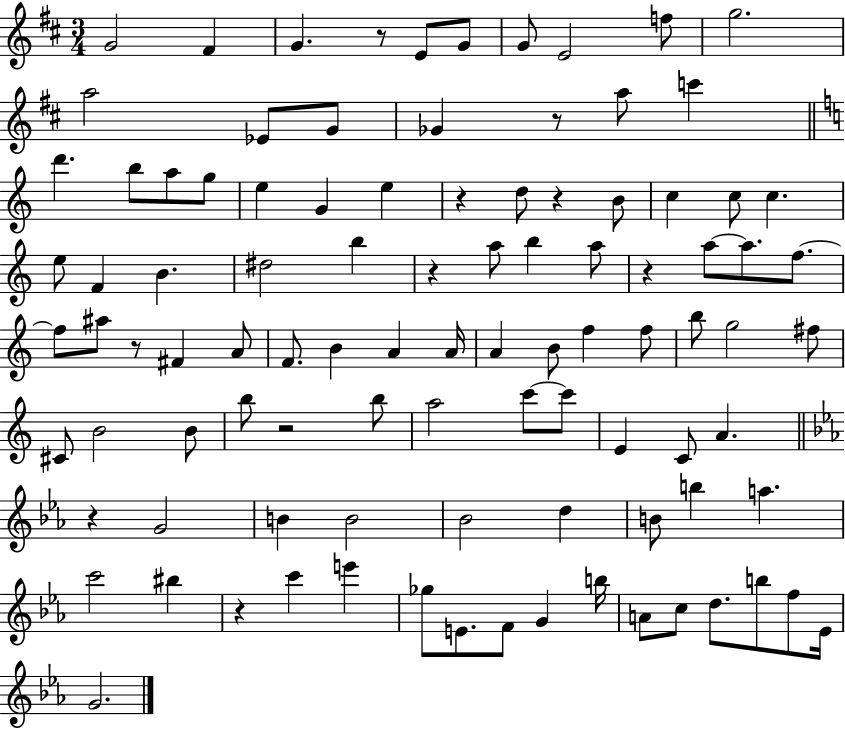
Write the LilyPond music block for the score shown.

{
  \clef treble
  \numericTimeSignature
  \time 3/4
  \key d \major
  g'2 fis'4 | g'4. r8 e'8 g'8 | g'8 e'2 f''8 | g''2. | \break a''2 ees'8 g'8 | ges'4 r8 a''8 c'''4 | \bar "||" \break \key c \major d'''4. b''8 a''8 g''8 | e''4 g'4 e''4 | r4 d''8 r4 b'8 | c''4 c''8 c''4. | \break e''8 f'4 b'4. | dis''2 b''4 | r4 a''8 b''4 a''8 | r4 a''8~ a''8. f''8.~ | \break f''8 ais''8 r8 fis'4 a'8 | f'8. b'4 a'4 a'16 | a'4 b'8 f''4 f''8 | b''8 g''2 fis''8 | \break cis'8 b'2 b'8 | b''8 r2 b''8 | a''2 c'''8~ c'''8 | e'4 c'8 a'4. | \break \bar "||" \break \key ees \major r4 g'2 | b'4 b'2 | bes'2 d''4 | b'8 b''4 a''4. | \break c'''2 bis''4 | r4 c'''4 e'''4 | ges''8 e'8. f'8 g'4 b''16 | a'8 c''8 d''8. b''8 f''8 ees'16 | \break g'2. | \bar "|."
}